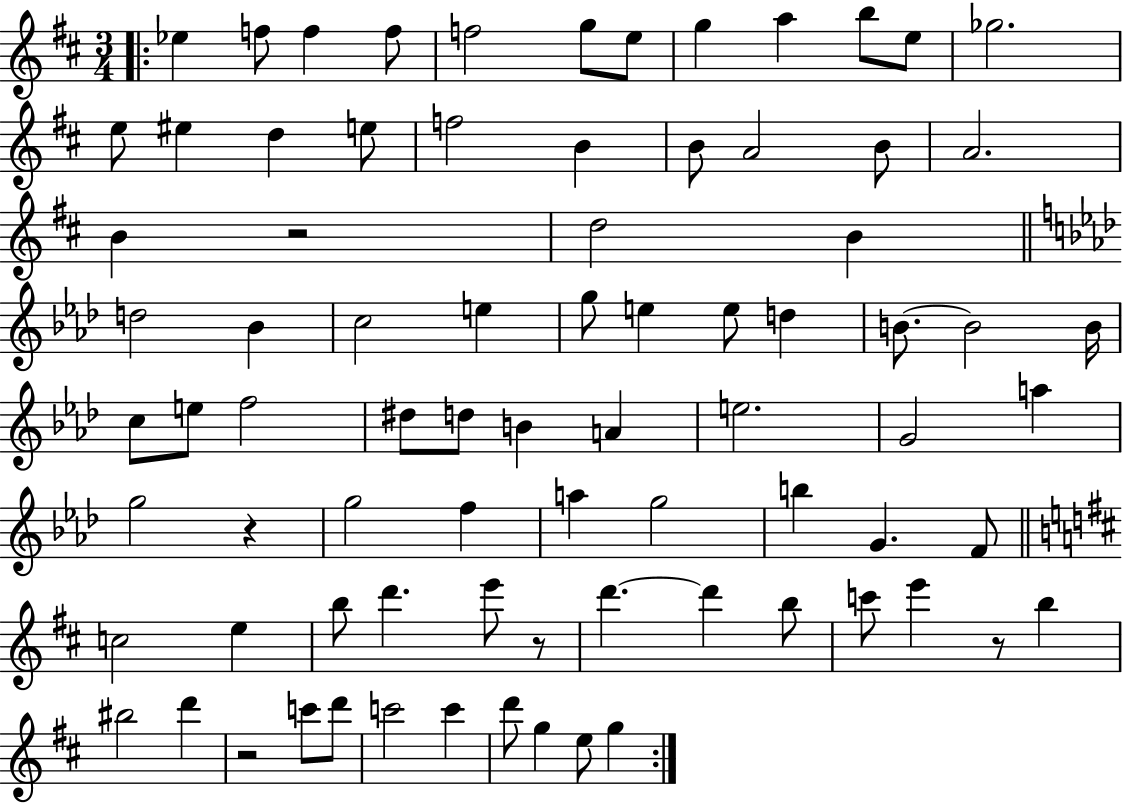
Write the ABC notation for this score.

X:1
T:
M:3/4
L:1/8
K:D
|: _e2 =f =f2 =f | =f4 g e | g2 a2 b e | _g6 |
e ^e2 d2 =e | =f4 B2 | B A4 B | A6 |
B2 z4 | d4 B2 ||
K:Fm
=d4 B2 | c4 =e2 | g =e2 =e =d2 | =B3/2- =B4 =B/2 |
c =e f4 | ^d =d =B2 =A2 | =e6 | G4 =a2 |
g4 z2 | g4 f2 | =a2 g4 | =b2 G3 F ||
K:Bm
=c4 e2 | b d'3 e' z | d'3- d'2 b | =c' e'2 z b2 |
^b4 d'2 | z4 =c' d' | =c'4 =c'2 | d' g2 e g2 :|